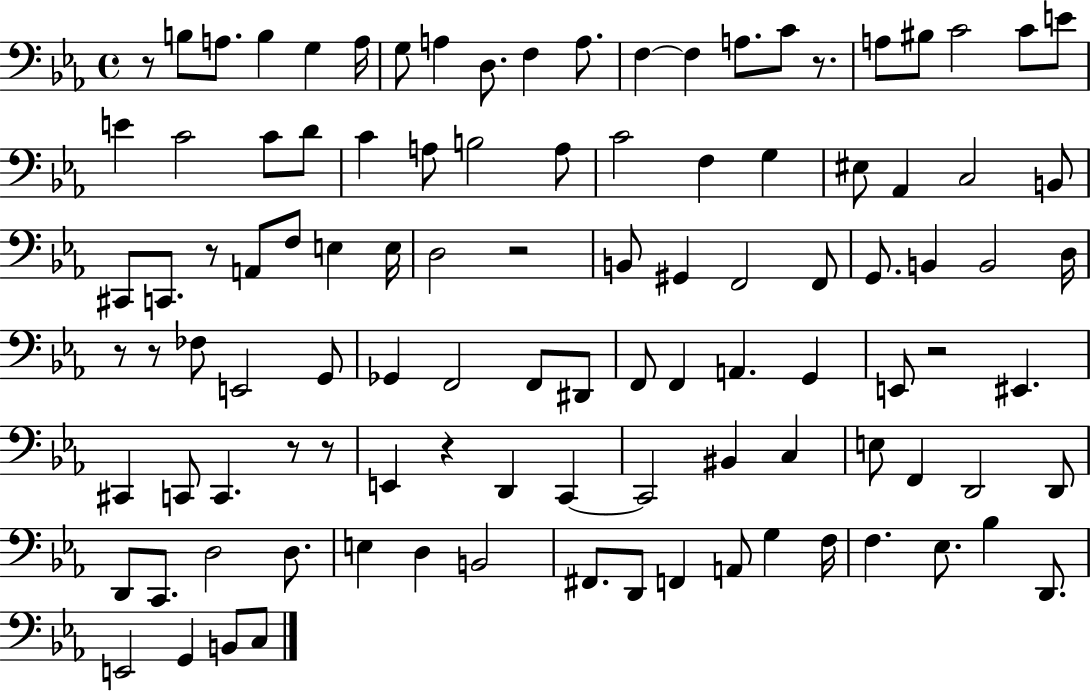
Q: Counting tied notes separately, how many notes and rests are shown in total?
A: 106